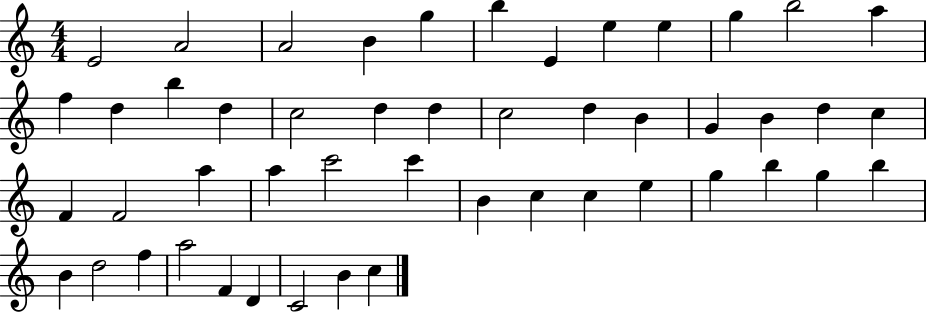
E4/h A4/h A4/h B4/q G5/q B5/q E4/q E5/q E5/q G5/q B5/h A5/q F5/q D5/q B5/q D5/q C5/h D5/q D5/q C5/h D5/q B4/q G4/q B4/q D5/q C5/q F4/q F4/h A5/q A5/q C6/h C6/q B4/q C5/q C5/q E5/q G5/q B5/q G5/q B5/q B4/q D5/h F5/q A5/h F4/q D4/q C4/h B4/q C5/q